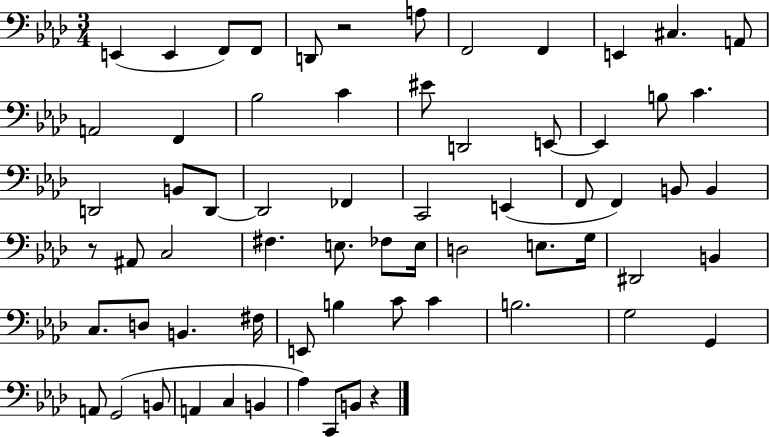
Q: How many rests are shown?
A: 3